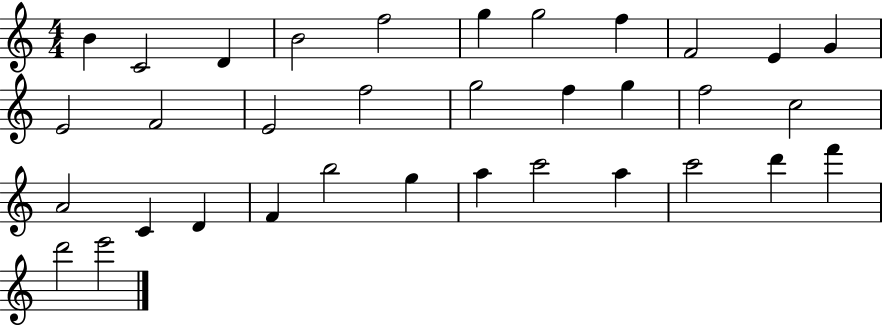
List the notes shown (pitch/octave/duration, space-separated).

B4/q C4/h D4/q B4/h F5/h G5/q G5/h F5/q F4/h E4/q G4/q E4/h F4/h E4/h F5/h G5/h F5/q G5/q F5/h C5/h A4/h C4/q D4/q F4/q B5/h G5/q A5/q C6/h A5/q C6/h D6/q F6/q D6/h E6/h